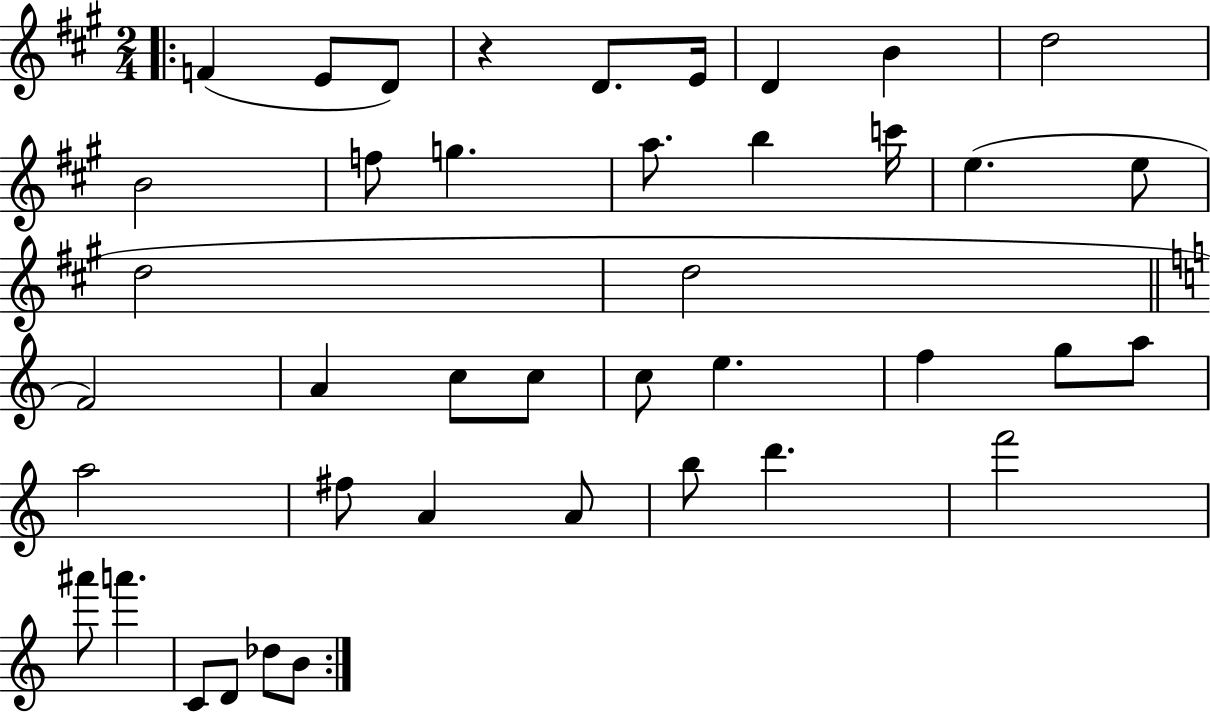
F4/q E4/e D4/e R/q D4/e. E4/s D4/q B4/q D5/h B4/h F5/e G5/q. A5/e. B5/q C6/s E5/q. E5/e D5/h D5/h F4/h A4/q C5/e C5/e C5/e E5/q. F5/q G5/e A5/e A5/h F#5/e A4/q A4/e B5/e D6/q. F6/h A#6/e A6/q. C4/e D4/e Db5/e B4/e